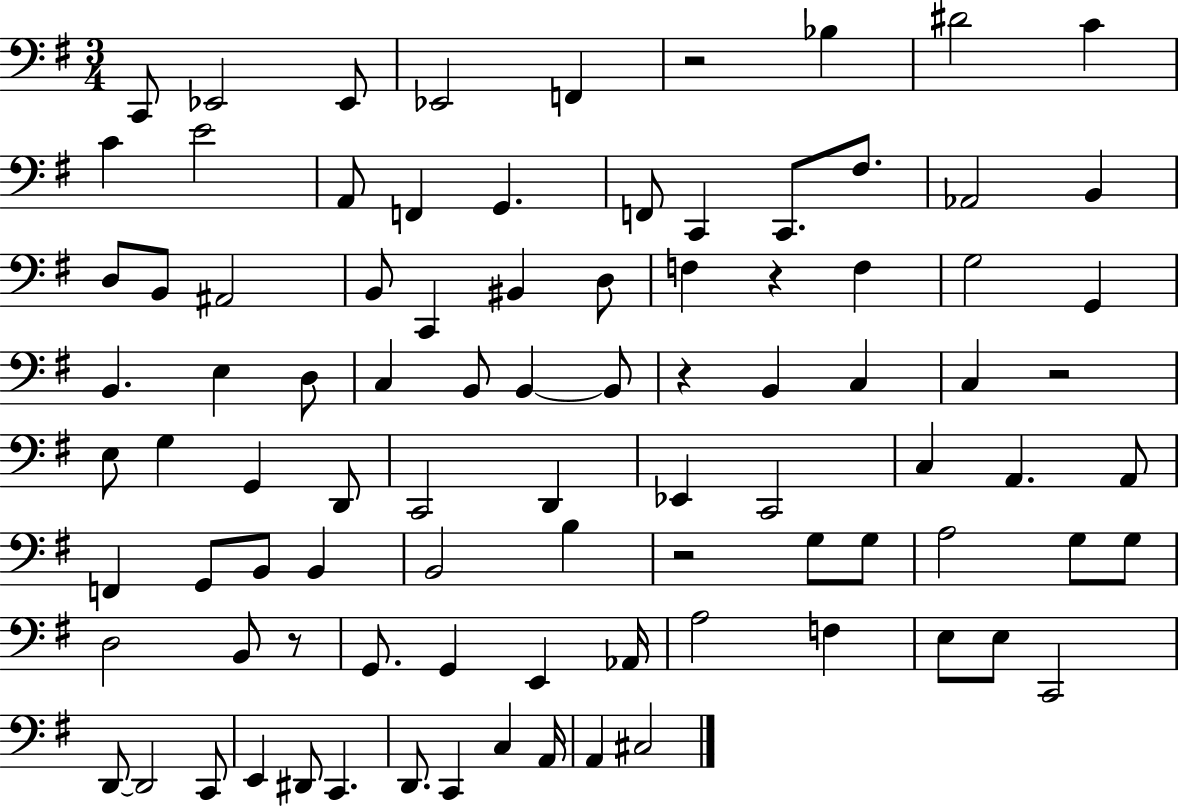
{
  \clef bass
  \numericTimeSignature
  \time 3/4
  \key g \major
  c,8 ees,2 ees,8 | ees,2 f,4 | r2 bes4 | dis'2 c'4 | \break c'4 e'2 | a,8 f,4 g,4. | f,8 c,4 c,8. fis8. | aes,2 b,4 | \break d8 b,8 ais,2 | b,8 c,4 bis,4 d8 | f4 r4 f4 | g2 g,4 | \break b,4. e4 d8 | c4 b,8 b,4~ b,8 | r4 b,4 c4 | c4 r2 | \break e8 g4 g,4 d,8 | c,2 d,4 | ees,4 c,2 | c4 a,4. a,8 | \break f,4 g,8 b,8 b,4 | b,2 b4 | r2 g8 g8 | a2 g8 g8 | \break d2 b,8 r8 | g,8. g,4 e,4 aes,16 | a2 f4 | e8 e8 c,2 | \break d,8~ d,2 c,8 | e,4 dis,8 c,4. | d,8. c,4 c4 a,16 | a,4 cis2 | \break \bar "|."
}